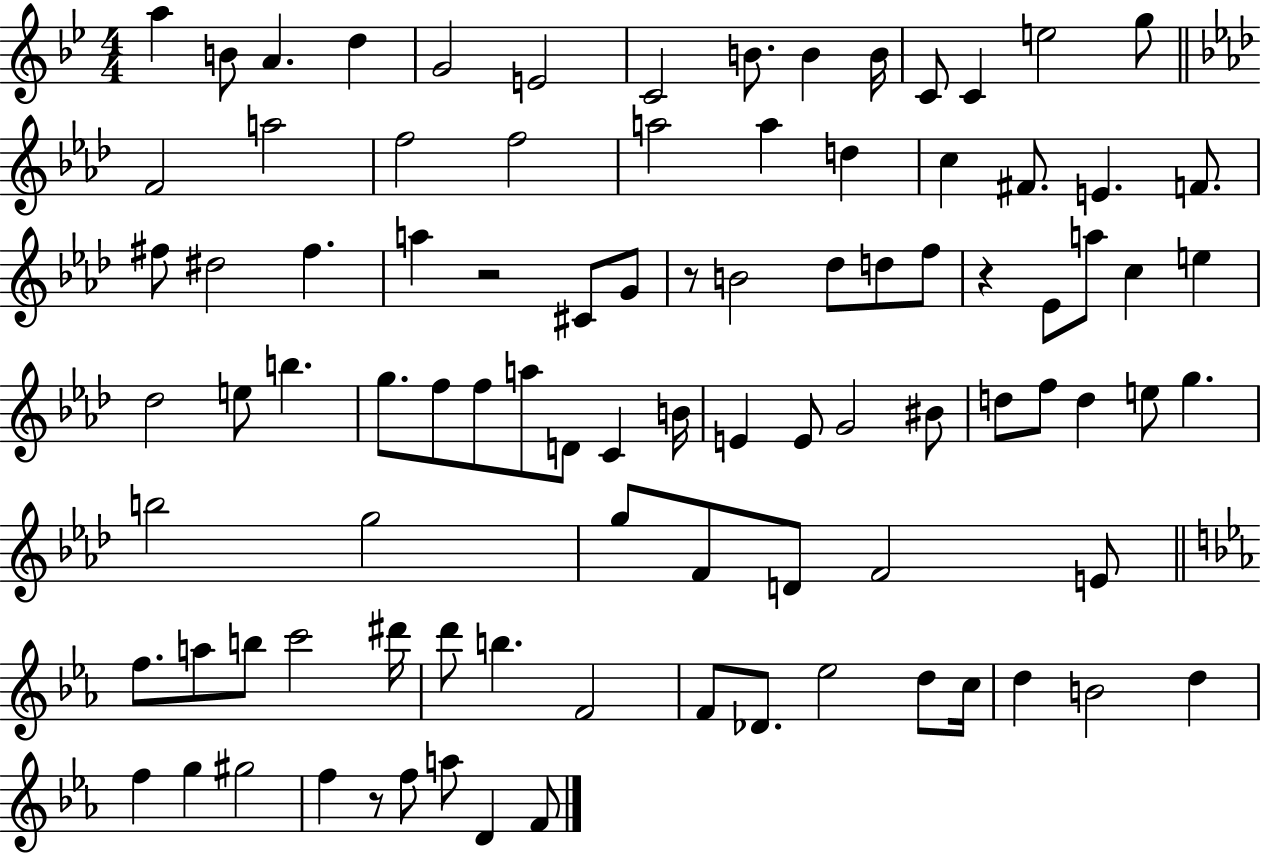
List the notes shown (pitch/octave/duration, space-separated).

A5/q B4/e A4/q. D5/q G4/h E4/h C4/h B4/e. B4/q B4/s C4/e C4/q E5/h G5/e F4/h A5/h F5/h F5/h A5/h A5/q D5/q C5/q F#4/e. E4/q. F4/e. F#5/e D#5/h F#5/q. A5/q R/h C#4/e G4/e R/e B4/h Db5/e D5/e F5/e R/q Eb4/e A5/e C5/q E5/q Db5/h E5/e B5/q. G5/e. F5/e F5/e A5/e D4/e C4/q B4/s E4/q E4/e G4/h B#4/e D5/e F5/e D5/q E5/e G5/q. B5/h G5/h G5/e F4/e D4/e F4/h E4/e F5/e. A5/e B5/e C6/h D#6/s D6/e B5/q. F4/h F4/e Db4/e. Eb5/h D5/e C5/s D5/q B4/h D5/q F5/q G5/q G#5/h F5/q R/e F5/e A5/e D4/q F4/e